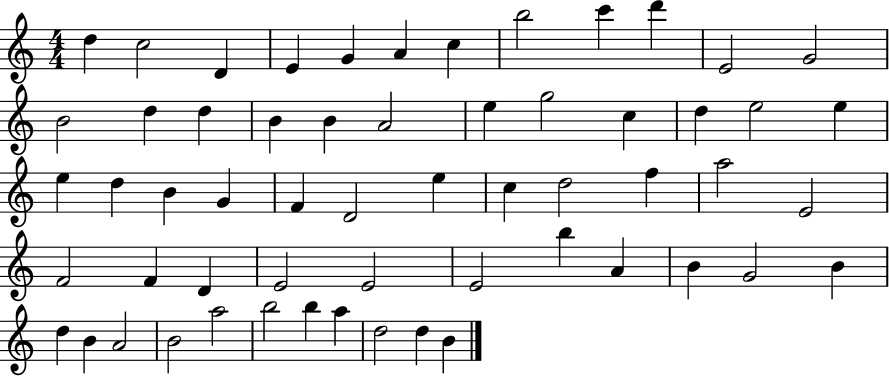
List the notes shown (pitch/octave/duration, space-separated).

D5/q C5/h D4/q E4/q G4/q A4/q C5/q B5/h C6/q D6/q E4/h G4/h B4/h D5/q D5/q B4/q B4/q A4/h E5/q G5/h C5/q D5/q E5/h E5/q E5/q D5/q B4/q G4/q F4/q D4/h E5/q C5/q D5/h F5/q A5/h E4/h F4/h F4/q D4/q E4/h E4/h E4/h B5/q A4/q B4/q G4/h B4/q D5/q B4/q A4/h B4/h A5/h B5/h B5/q A5/q D5/h D5/q B4/q